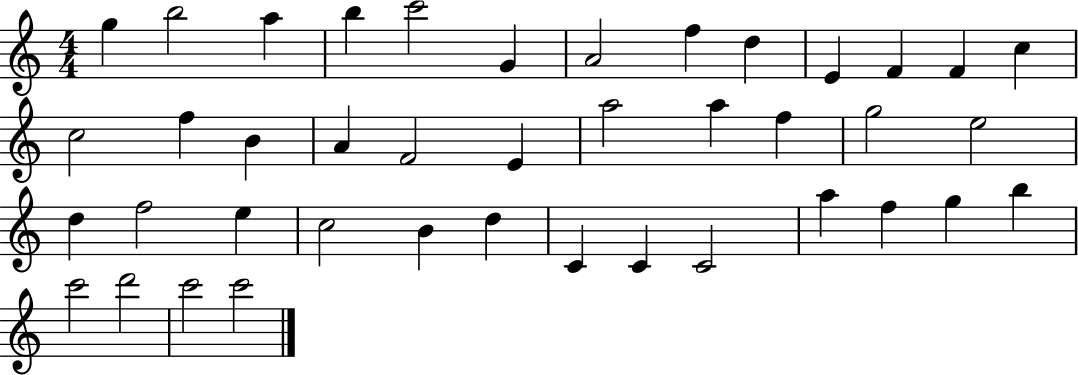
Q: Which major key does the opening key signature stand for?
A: C major